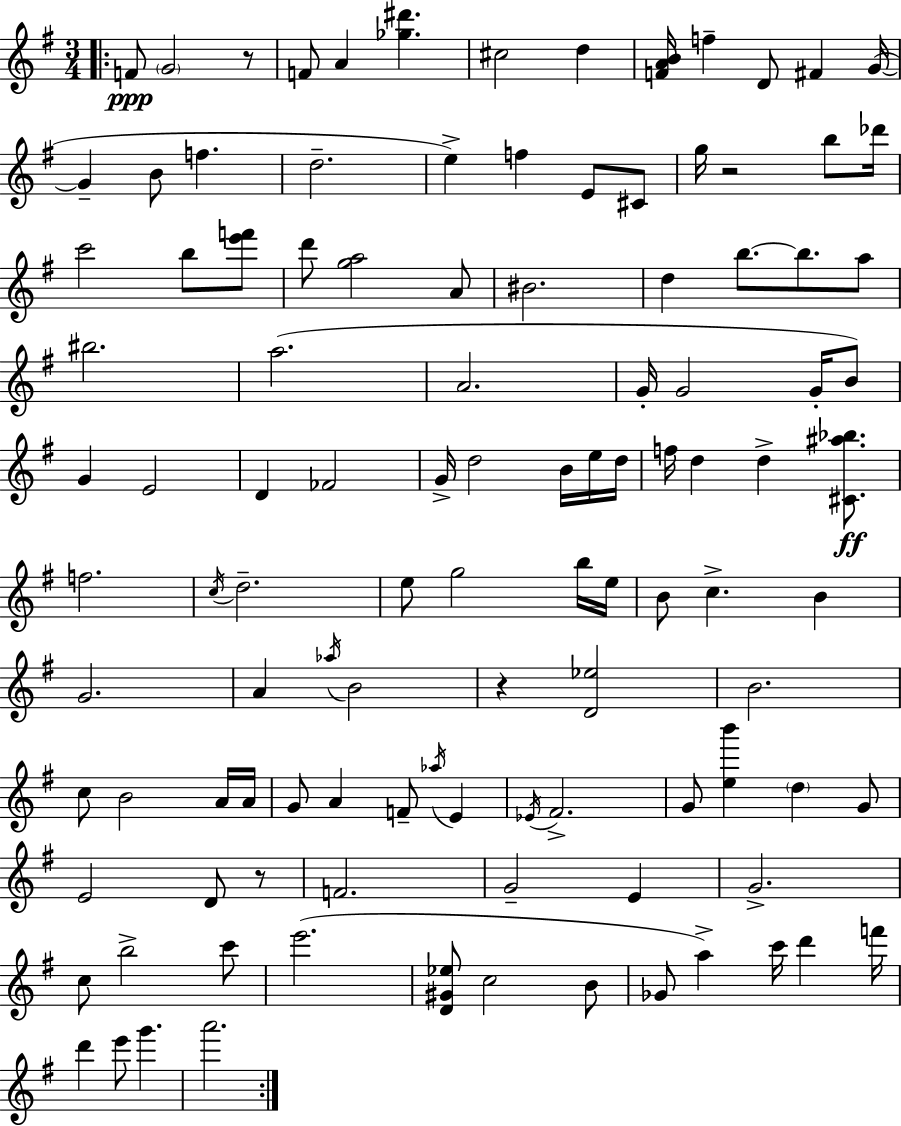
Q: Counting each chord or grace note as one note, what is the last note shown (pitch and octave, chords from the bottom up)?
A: A6